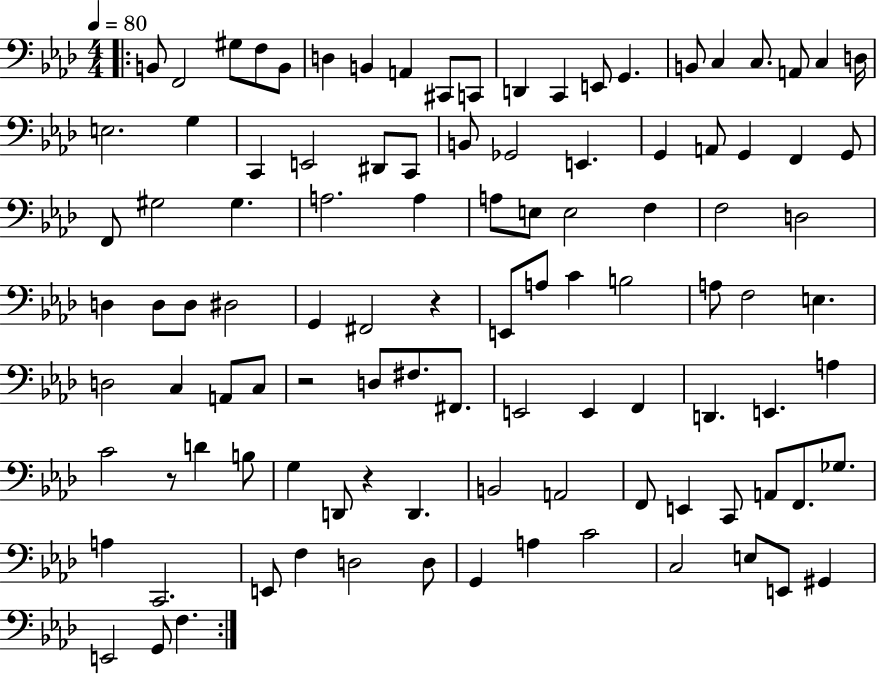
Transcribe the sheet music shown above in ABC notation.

X:1
T:
M:4/4
L:1/8
Q:1/4=80
K:Ab clef=bass
|: =B,, F,,4 ^G, F, =B,, | =D,2 =B,,2 =A,,2 ^C,, =C,, | =D,,2 C,,2 =E,, G,,3 | =B,, C,2 C,3/2 =A,, C,2 =D,/2 |
=E,6 G,2 | C,,2 =E,,4 ^D,, C,, | =B,, _G,,4 =E,,3 | G,,2 =A,, G,,2 F,,2 G,, |
F,, ^G,4 ^G,3 | =A,6 =A,2 | =A, =E, =E,4 F,2 | F,4 =D,4 |
=D,2 =D, =D, ^D,4 | G,,2 ^F,,4 z2 | =E,, =A, C2 =B,4 | =A, F,4 =E,3 |
=D,4 C,2 =A,, C, | z4 =D, ^F,3/2 ^F,,3/2 | =E,,4 =E,,2 F,,2 | =D,,3 =E,,3 =A,2 |
C4 z =D2 =B, | G,2 =D,, z2 =D,,3 | =B,,4 =A,,4 | F,, =E,,2 C,, =A,, F,,3/2 _G,3/2 |
=A,2 C,,6 | =E,, F,2 =D,4 =D, | G,,2 =A,2 C4 | C,4 =E, =E,, ^G,,2 |
=E,,4 G,, F,3 :|